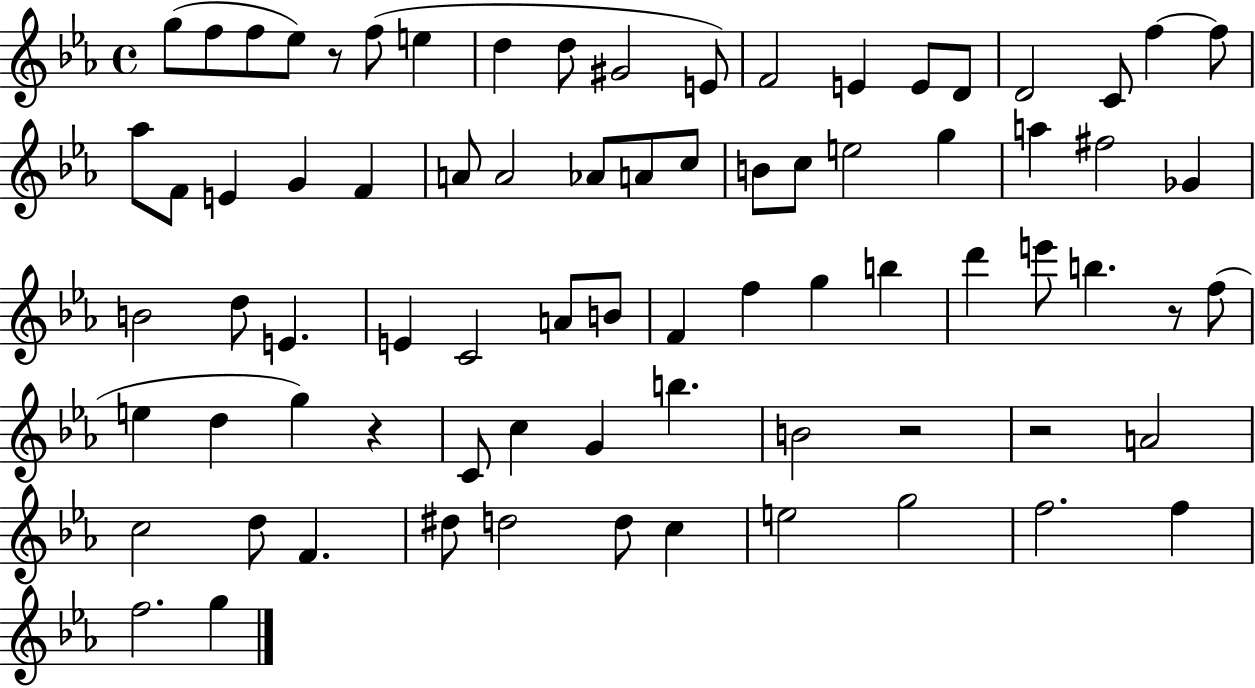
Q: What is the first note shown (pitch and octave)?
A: G5